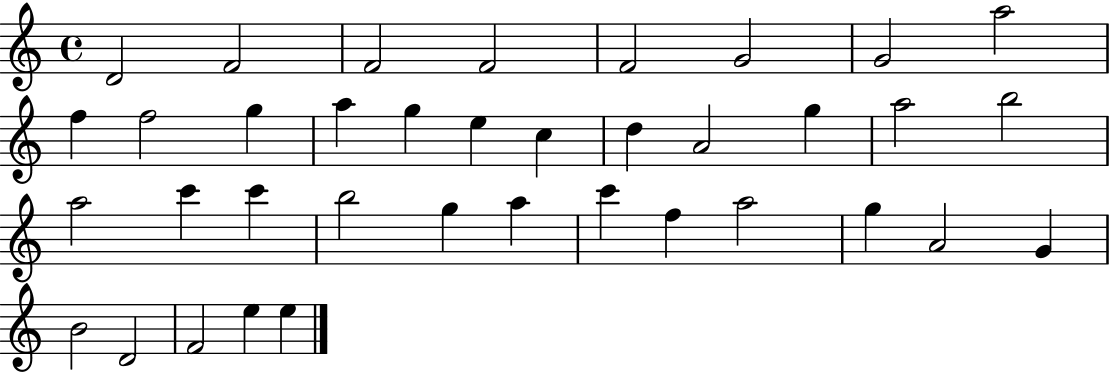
X:1
T:
M:C
L:1/8
K:C
D4 F4 | F4 F4 | F4 G4 | G4 a4 |
f2 f4 g2 | a2 g2 e2 c2 | d2 A4 g2 | a4 b4 |
a4 c'2 c'2 | b4 g2 a2 | c'2 f2 a4 | g2 A4 G2 |
B4 D4 | F4 e2 e2 |]